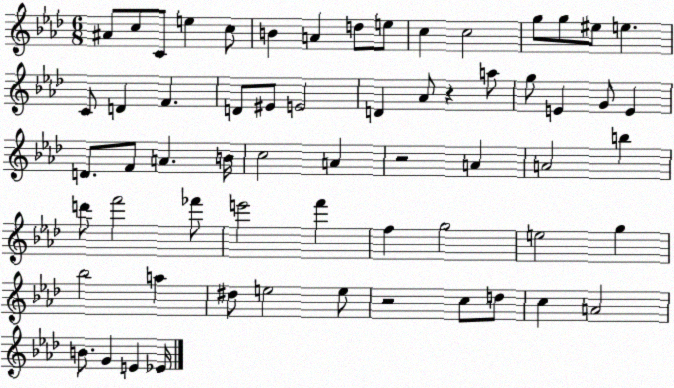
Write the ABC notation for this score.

X:1
T:
M:6/8
L:1/8
K:Ab
^A c C =e2 c | =B2 =A2 =d =e | c2 c4 | g g ^e =e3 |
C =D2 F3 | =D ^E =E4 | =D2 A z2 =a | g =E2 G =E2 |
=D3/2 F =A3 =B/2 | c4 =A2 | z4 =A2 | =A4 =b2 |
=d' f'4 _f' | =e'4 f'2 | f2 g4 | =e4 g2 |
b4 =a2 | ^d =e4 =e | z4 c =d | c2 =A4 |
=B3/2 G2 =E2 _E/2 |]